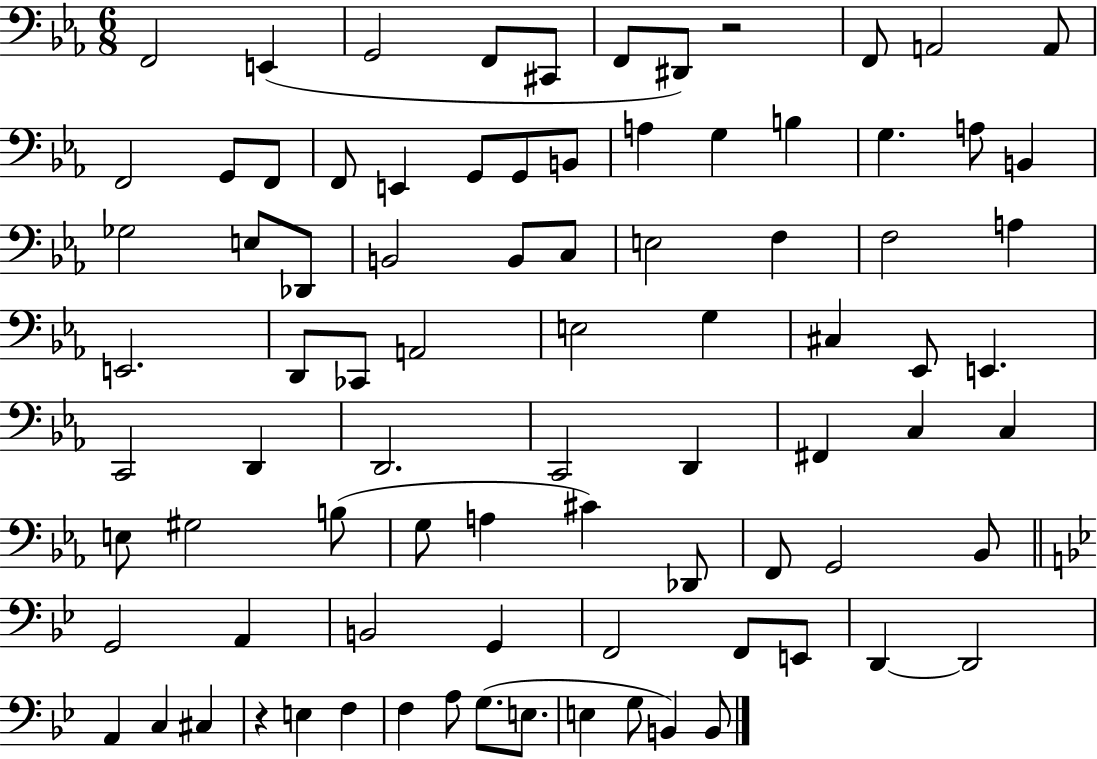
{
  \clef bass
  \numericTimeSignature
  \time 6/8
  \key ees \major
  f,2 e,4( | g,2 f,8 cis,8 | f,8 dis,8) r2 | f,8 a,2 a,8 | \break f,2 g,8 f,8 | f,8 e,4 g,8 g,8 b,8 | a4 g4 b4 | g4. a8 b,4 | \break ges2 e8 des,8 | b,2 b,8 c8 | e2 f4 | f2 a4 | \break e,2. | d,8 ces,8 a,2 | e2 g4 | cis4 ees,8 e,4. | \break c,2 d,4 | d,2. | c,2 d,4 | fis,4 c4 c4 | \break e8 gis2 b8( | g8 a4 cis'4) des,8 | f,8 g,2 bes,8 | \bar "||" \break \key bes \major g,2 a,4 | b,2 g,4 | f,2 f,8 e,8 | d,4~ d,2 | \break a,4 c4 cis4 | r4 e4 f4 | f4 a8 g8.( e8. | e4 g8 b,4) b,8 | \break \bar "|."
}